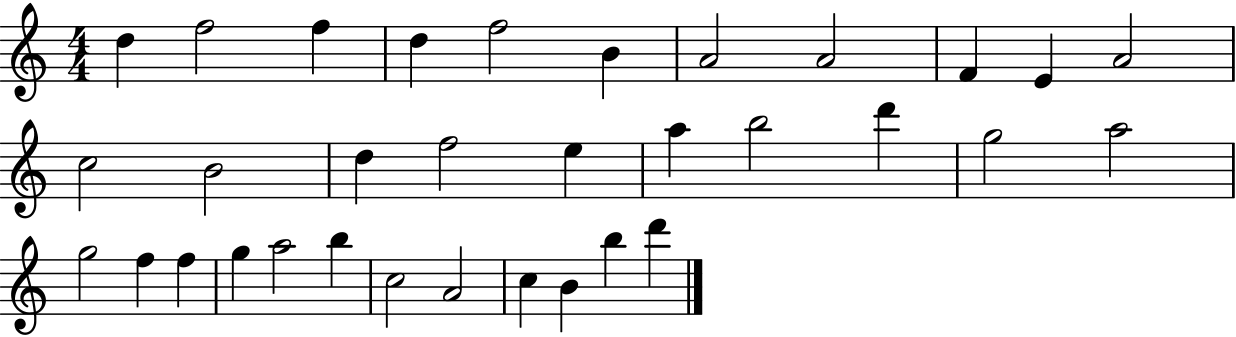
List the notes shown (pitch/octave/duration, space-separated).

D5/q F5/h F5/q D5/q F5/h B4/q A4/h A4/h F4/q E4/q A4/h C5/h B4/h D5/q F5/h E5/q A5/q B5/h D6/q G5/h A5/h G5/h F5/q F5/q G5/q A5/h B5/q C5/h A4/h C5/q B4/q B5/q D6/q